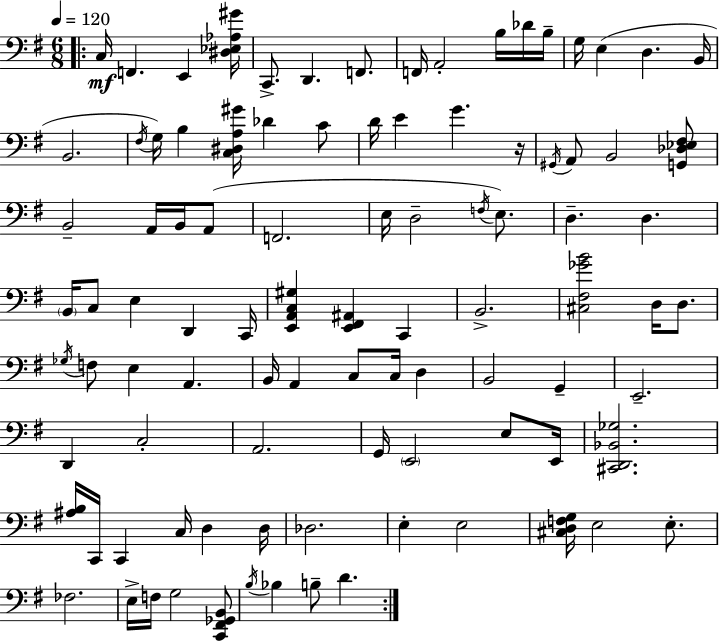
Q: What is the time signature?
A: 6/8